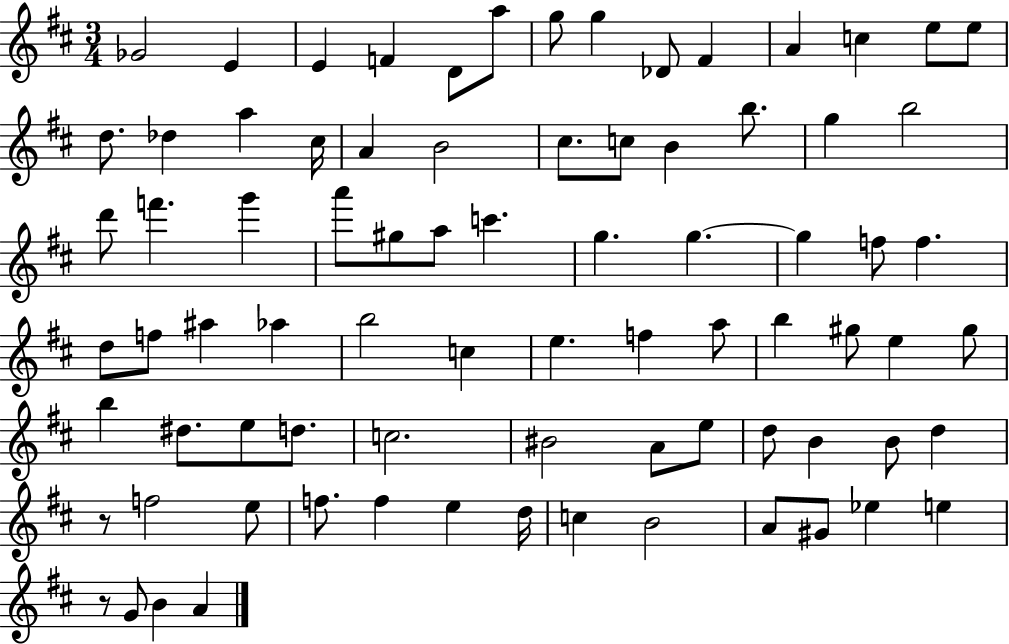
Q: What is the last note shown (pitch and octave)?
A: A4